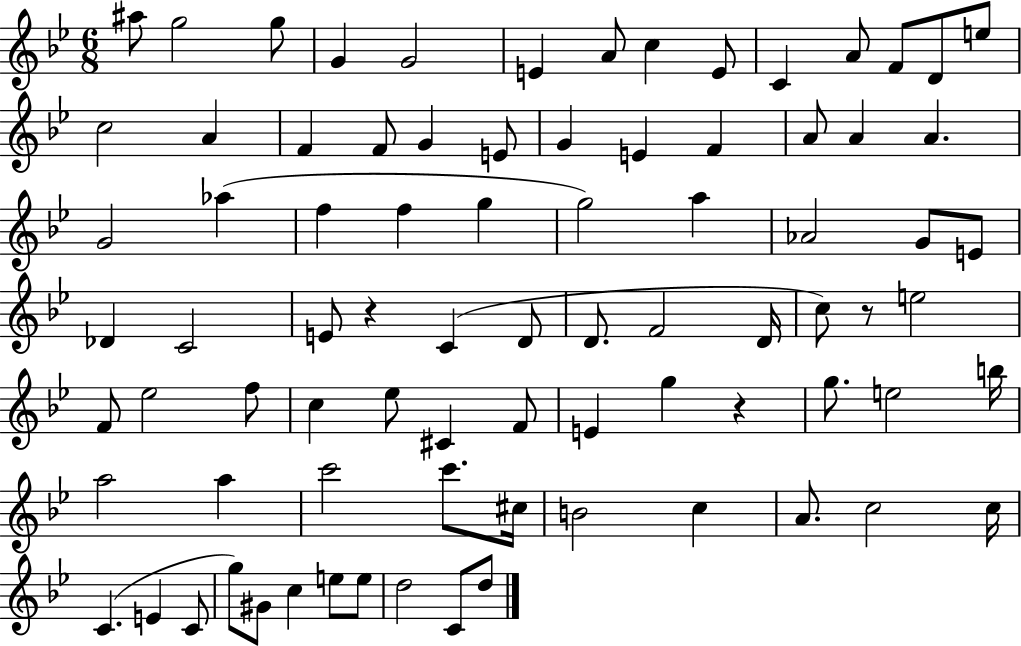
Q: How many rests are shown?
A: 3